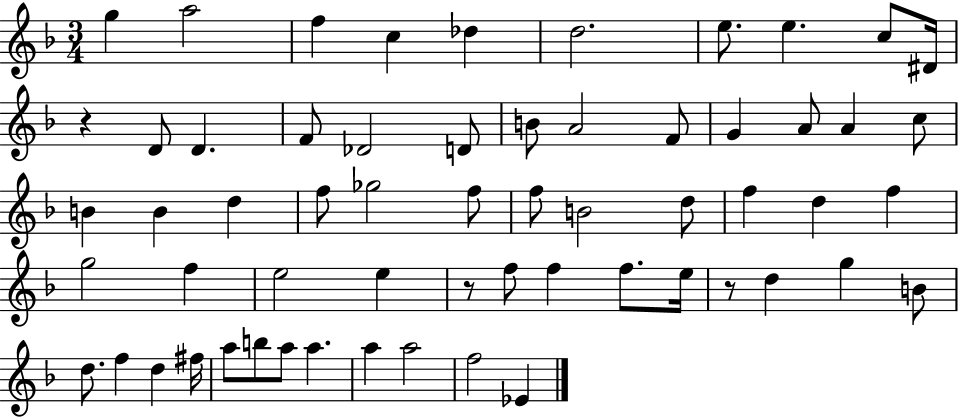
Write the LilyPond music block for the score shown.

{
  \clef treble
  \numericTimeSignature
  \time 3/4
  \key f \major
  g''4 a''2 | f''4 c''4 des''4 | d''2. | e''8. e''4. c''8 dis'16 | \break r4 d'8 d'4. | f'8 des'2 d'8 | b'8 a'2 f'8 | g'4 a'8 a'4 c''8 | \break b'4 b'4 d''4 | f''8 ges''2 f''8 | f''8 b'2 d''8 | f''4 d''4 f''4 | \break g''2 f''4 | e''2 e''4 | r8 f''8 f''4 f''8. e''16 | r8 d''4 g''4 b'8 | \break d''8. f''4 d''4 fis''16 | a''8 b''8 a''8 a''4. | a''4 a''2 | f''2 ees'4 | \break \bar "|."
}